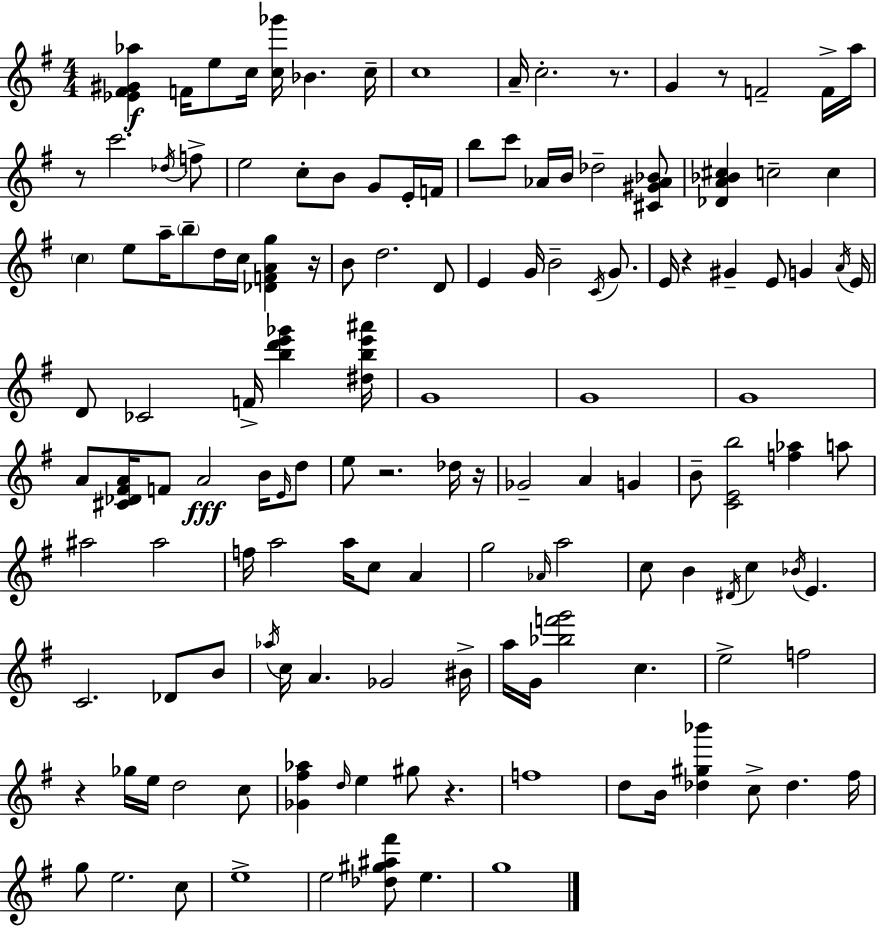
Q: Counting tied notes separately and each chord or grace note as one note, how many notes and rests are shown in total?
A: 139